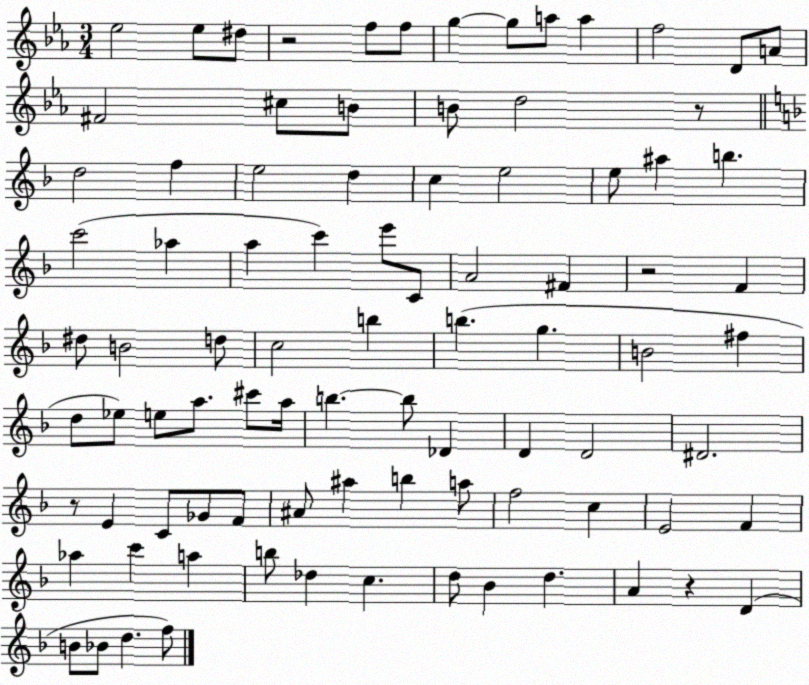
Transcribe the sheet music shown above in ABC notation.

X:1
T:
M:3/4
L:1/8
K:Eb
e4 e ^d | z4 f f | g2- g =a =a2 | f4 D =A |
^F4 ^c =B | =B d4 z ||
K:F
d4 f2 | e4 d2 | c2 e4 | e ^a2 =b3 |
(c'4 _a2 | a2 c'2) e' C | A4 ^F2 | z4 F2 |
^d =B4 =d | c4 =b2 | (=b3 g3 | =B4 ^f2 |
d _e) =e a3/2 ^c' a/2 | =b3- =b _D2 | D2 D4 | ^D6 |
z E2 C _G F | ^A ^a2 =b2 =a | f4 c2 | E4 F2 |
_a2 c'2 =a2 | =b _d2 c3 | d B2 d3 | A2 z2 (D2 |
=B _B d3 f) |]